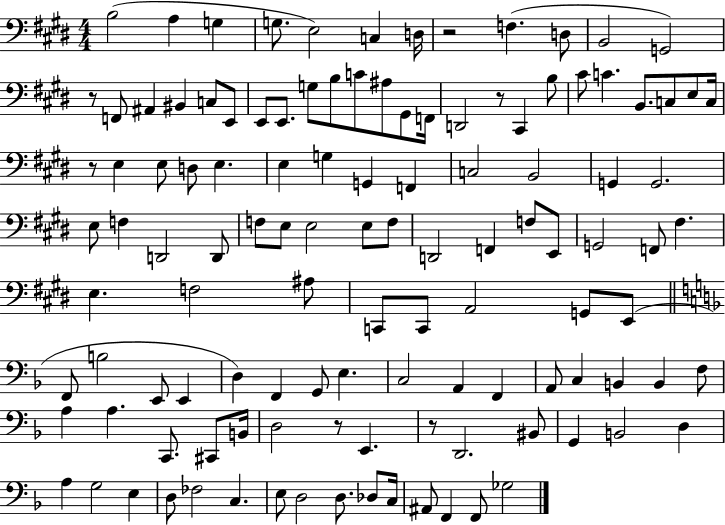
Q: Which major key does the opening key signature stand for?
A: E major